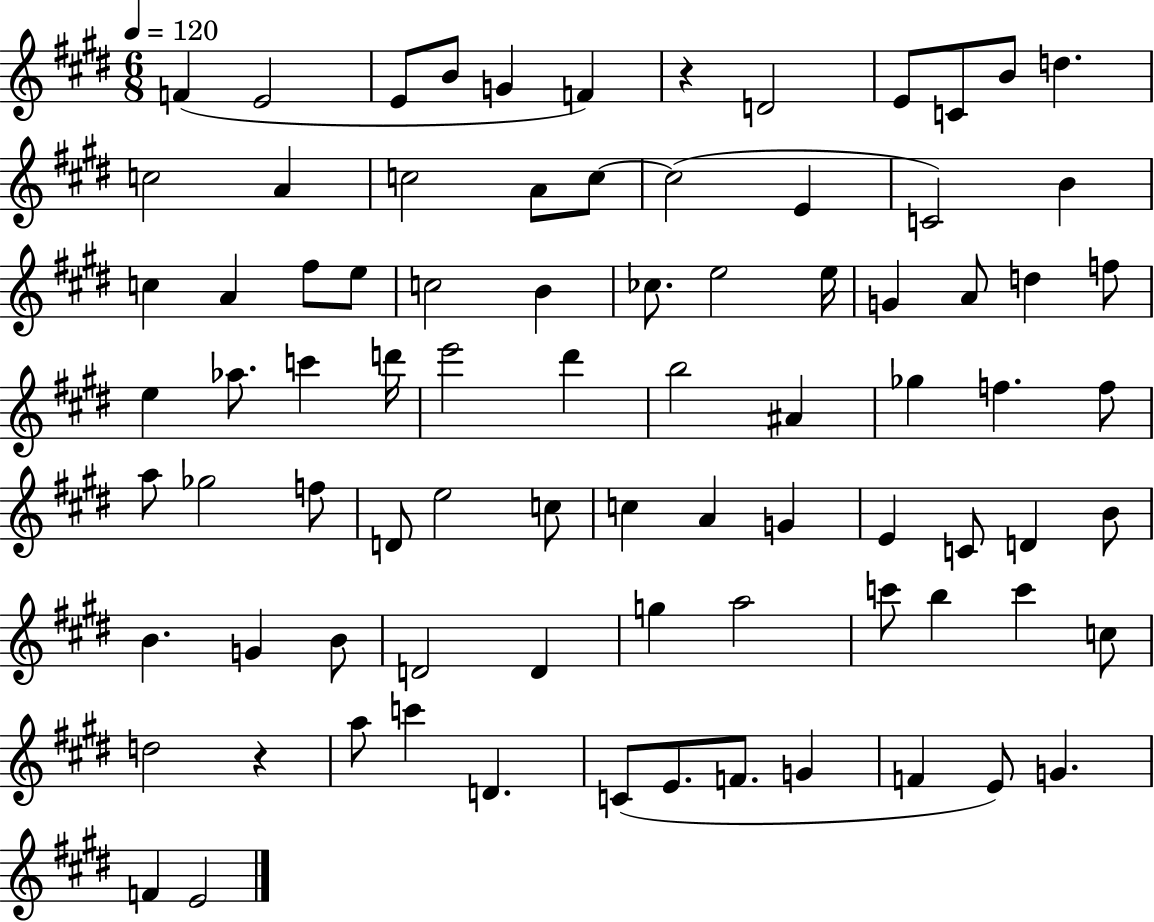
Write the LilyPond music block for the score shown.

{
  \clef treble
  \numericTimeSignature
  \time 6/8
  \key e \major
  \tempo 4 = 120
  f'4( e'2 | e'8 b'8 g'4 f'4) | r4 d'2 | e'8 c'8 b'8 d''4. | \break c''2 a'4 | c''2 a'8 c''8~ | c''2( e'4 | c'2) b'4 | \break c''4 a'4 fis''8 e''8 | c''2 b'4 | ces''8. e''2 e''16 | g'4 a'8 d''4 f''8 | \break e''4 aes''8. c'''4 d'''16 | e'''2 dis'''4 | b''2 ais'4 | ges''4 f''4. f''8 | \break a''8 ges''2 f''8 | d'8 e''2 c''8 | c''4 a'4 g'4 | e'4 c'8 d'4 b'8 | \break b'4. g'4 b'8 | d'2 d'4 | g''4 a''2 | c'''8 b''4 c'''4 c''8 | \break d''2 r4 | a''8 c'''4 d'4. | c'8( e'8. f'8. g'4 | f'4 e'8) g'4. | \break f'4 e'2 | \bar "|."
}